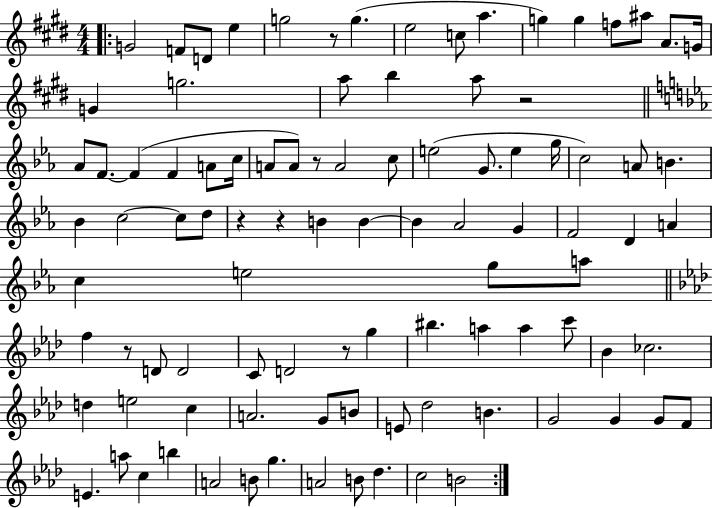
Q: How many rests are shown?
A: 7